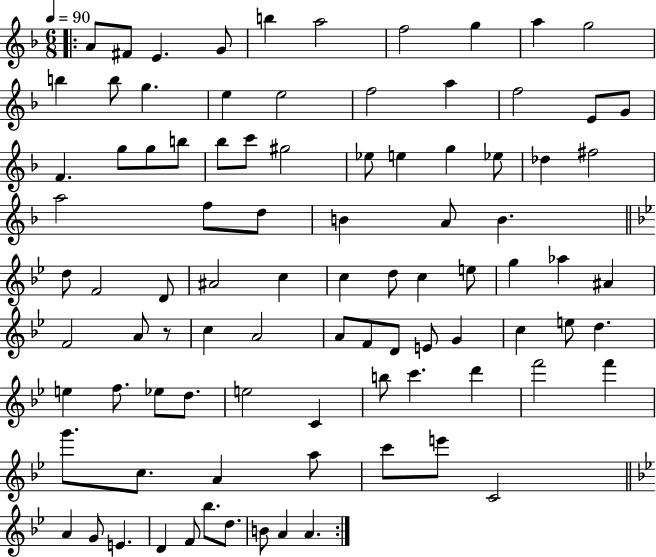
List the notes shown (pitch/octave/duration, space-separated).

A4/e F#4/e E4/q. G4/e B5/q A5/h F5/h G5/q A5/q G5/h B5/q B5/e G5/q. E5/q E5/h F5/h A5/q F5/h E4/e G4/e F4/q. G5/e G5/e B5/e Bb5/e C6/e G#5/h Eb5/e E5/q G5/q Eb5/e Db5/q F#5/h A5/h F5/e D5/e B4/q A4/e B4/q. D5/e F4/h D4/e A#4/h C5/q C5/q D5/e C5/q E5/e G5/q Ab5/q A#4/q F4/h A4/e R/e C5/q A4/h A4/e F4/e D4/e E4/e G4/q C5/q E5/e D5/q. E5/q F5/e. Eb5/e D5/e. E5/h C4/q B5/e C6/q. D6/q F6/h F6/q G6/e. C5/e. A4/q A5/e C6/e E6/e C4/h A4/q G4/e E4/q. D4/q F4/e Bb5/e. D5/e. B4/e A4/q A4/q.